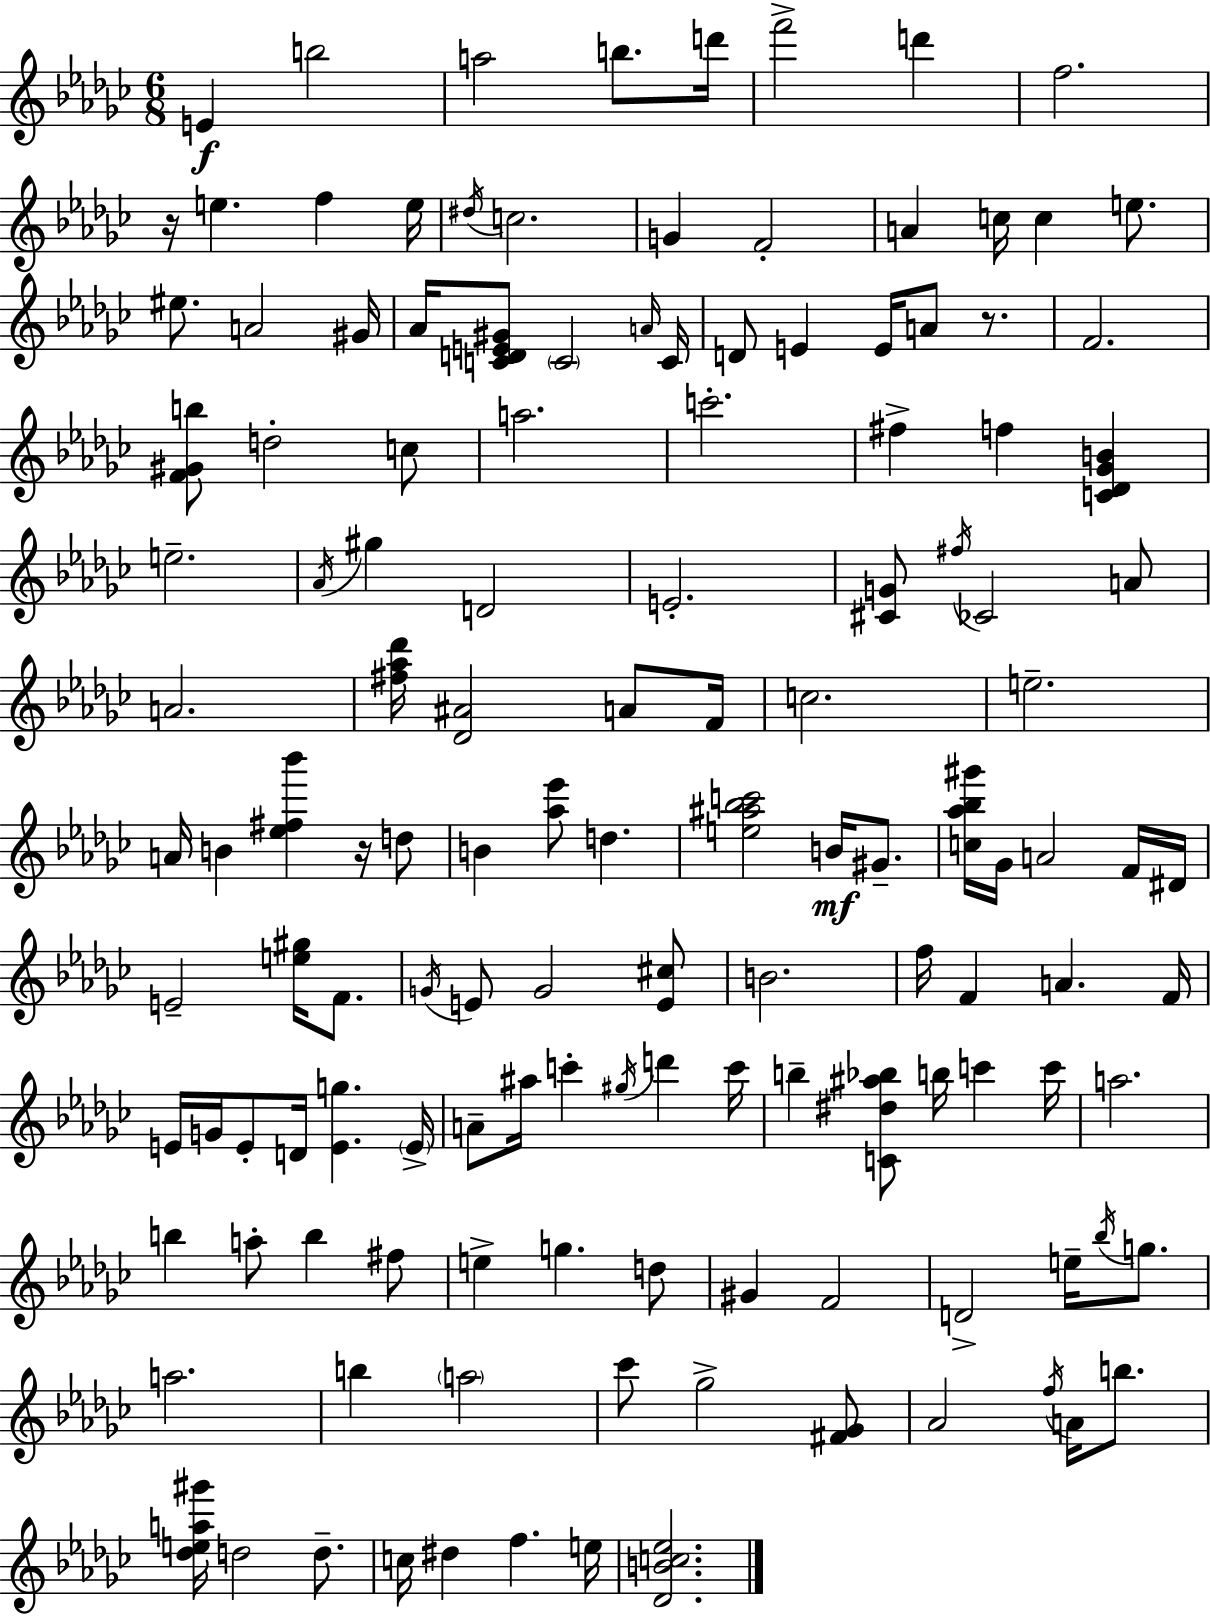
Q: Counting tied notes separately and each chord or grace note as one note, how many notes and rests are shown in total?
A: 135